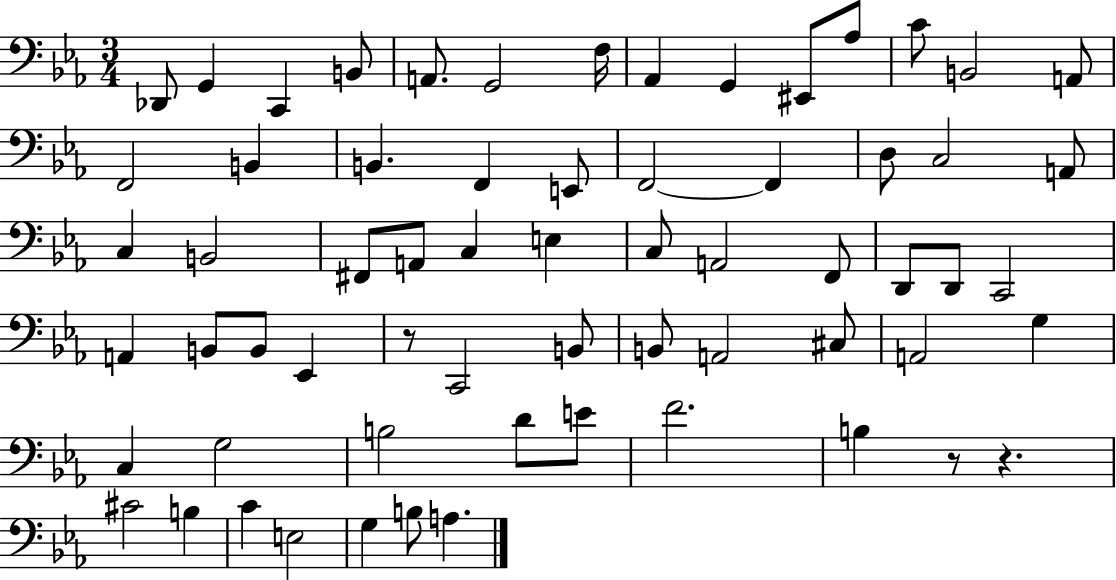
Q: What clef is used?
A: bass